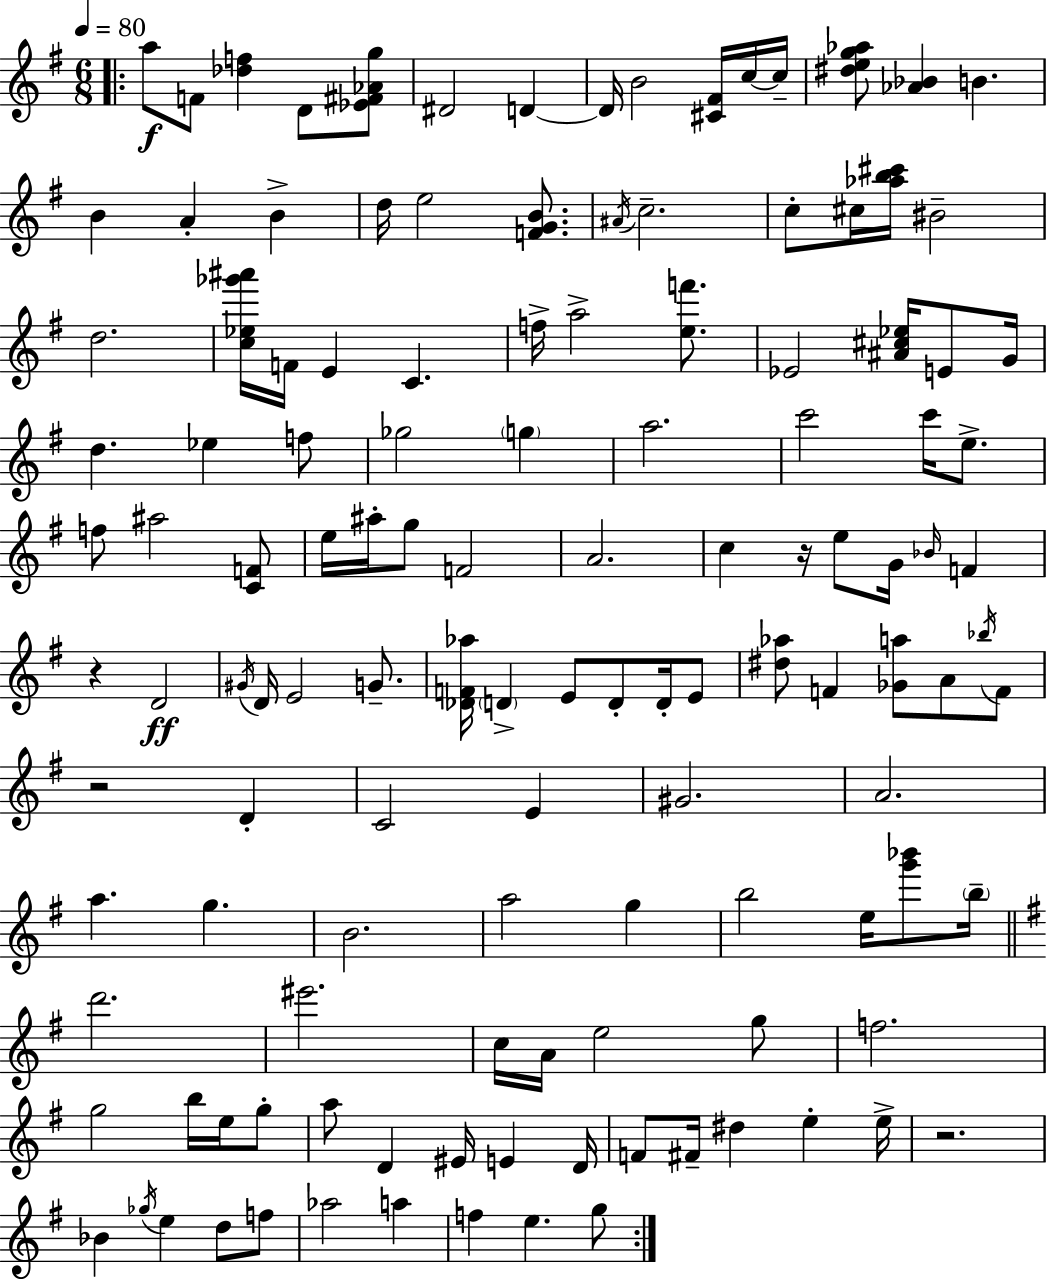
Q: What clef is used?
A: treble